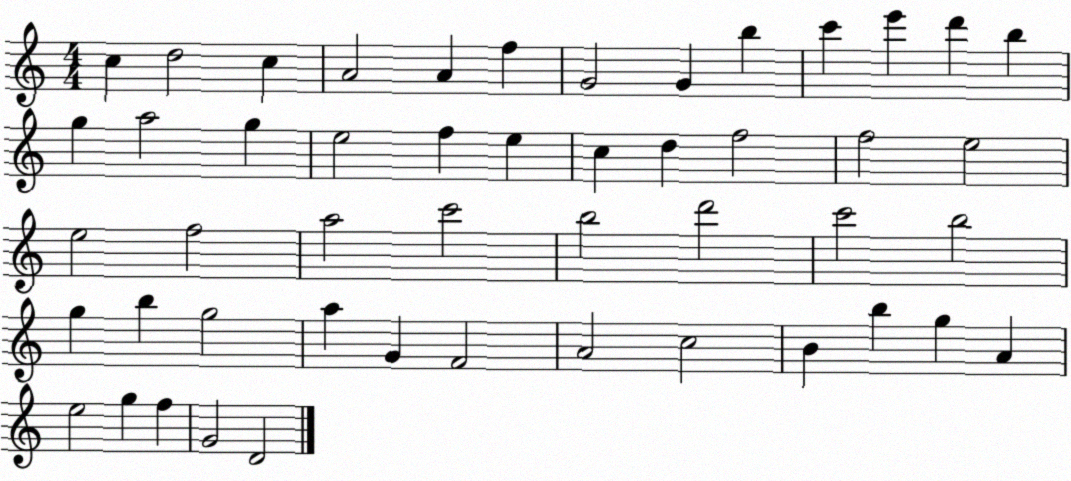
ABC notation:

X:1
T:
M:4/4
L:1/8
K:C
c2 d4 c2 | A4 A2 f2 | G4 G2 b2 | c'2 e'2 d'2 b2 |
g2 a4 g2 | e4 f2 e2 | c2 d2 f4 | f4 e4 |
e4 f4 | a4 c'4 | b4 d'4 | c'4 b4 |
g2 b2 g4 | a2 G2 F4 | A4 c4 | B2 b2 g2 A2 |
e4 g2 f2 | G4 D4 |]